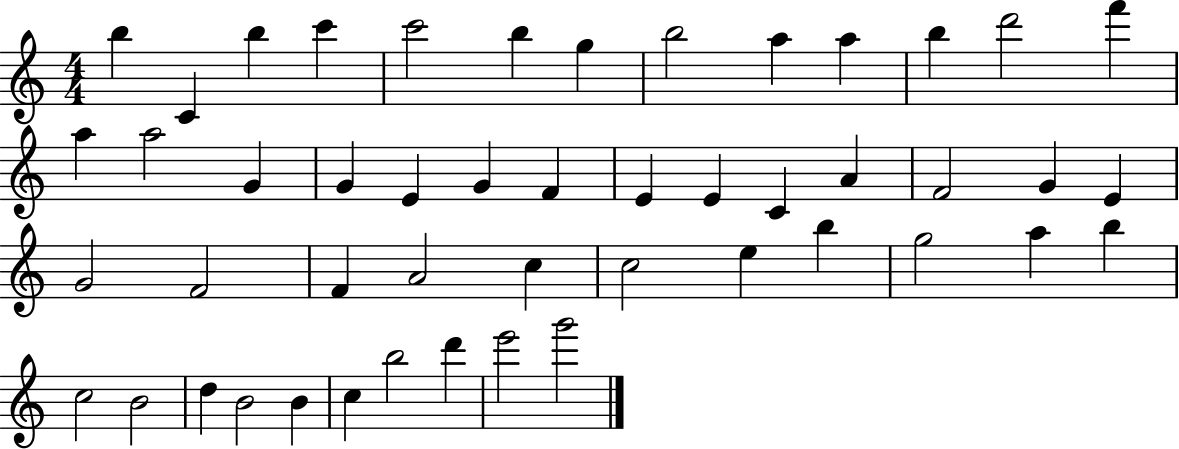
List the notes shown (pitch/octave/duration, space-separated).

B5/q C4/q B5/q C6/q C6/h B5/q G5/q B5/h A5/q A5/q B5/q D6/h F6/q A5/q A5/h G4/q G4/q E4/q G4/q F4/q E4/q E4/q C4/q A4/q F4/h G4/q E4/q G4/h F4/h F4/q A4/h C5/q C5/h E5/q B5/q G5/h A5/q B5/q C5/h B4/h D5/q B4/h B4/q C5/q B5/h D6/q E6/h G6/h